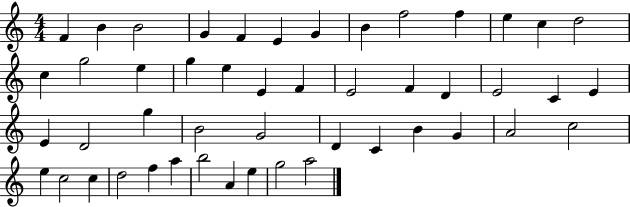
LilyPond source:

{
  \clef treble
  \numericTimeSignature
  \time 4/4
  \key c \major
  f'4 b'4 b'2 | g'4 f'4 e'4 g'4 | b'4 f''2 f''4 | e''4 c''4 d''2 | \break c''4 g''2 e''4 | g''4 e''4 e'4 f'4 | e'2 f'4 d'4 | e'2 c'4 e'4 | \break e'4 d'2 g''4 | b'2 g'2 | d'4 c'4 b'4 g'4 | a'2 c''2 | \break e''4 c''2 c''4 | d''2 f''4 a''4 | b''2 a'4 e''4 | g''2 a''2 | \break \bar "|."
}